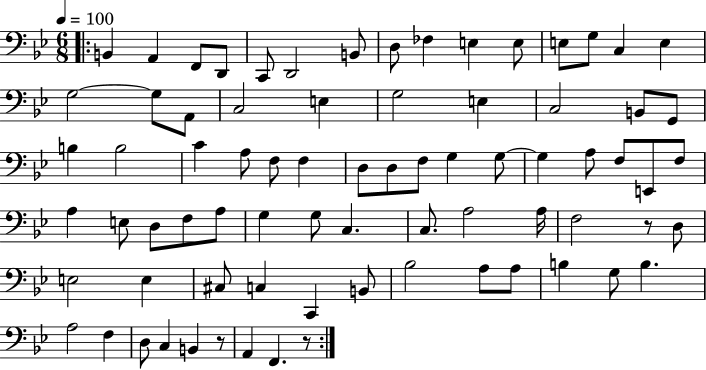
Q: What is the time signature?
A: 6/8